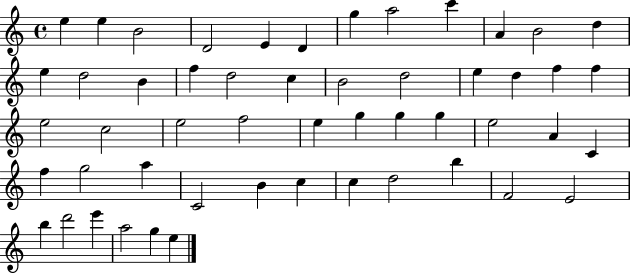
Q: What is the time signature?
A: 4/4